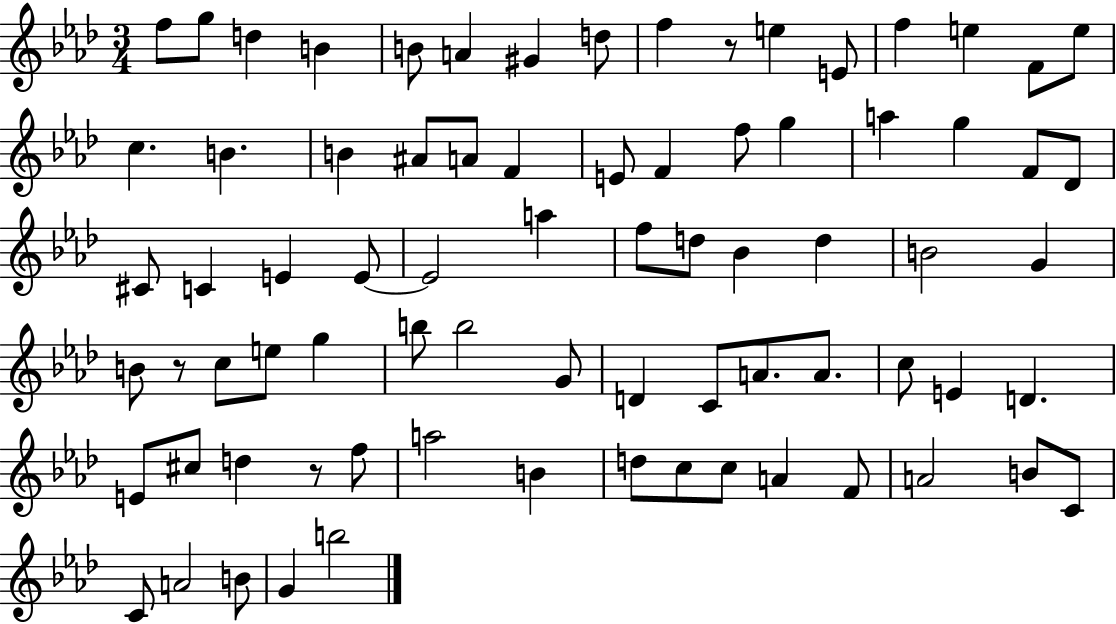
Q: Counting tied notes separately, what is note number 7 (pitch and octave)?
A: G#4